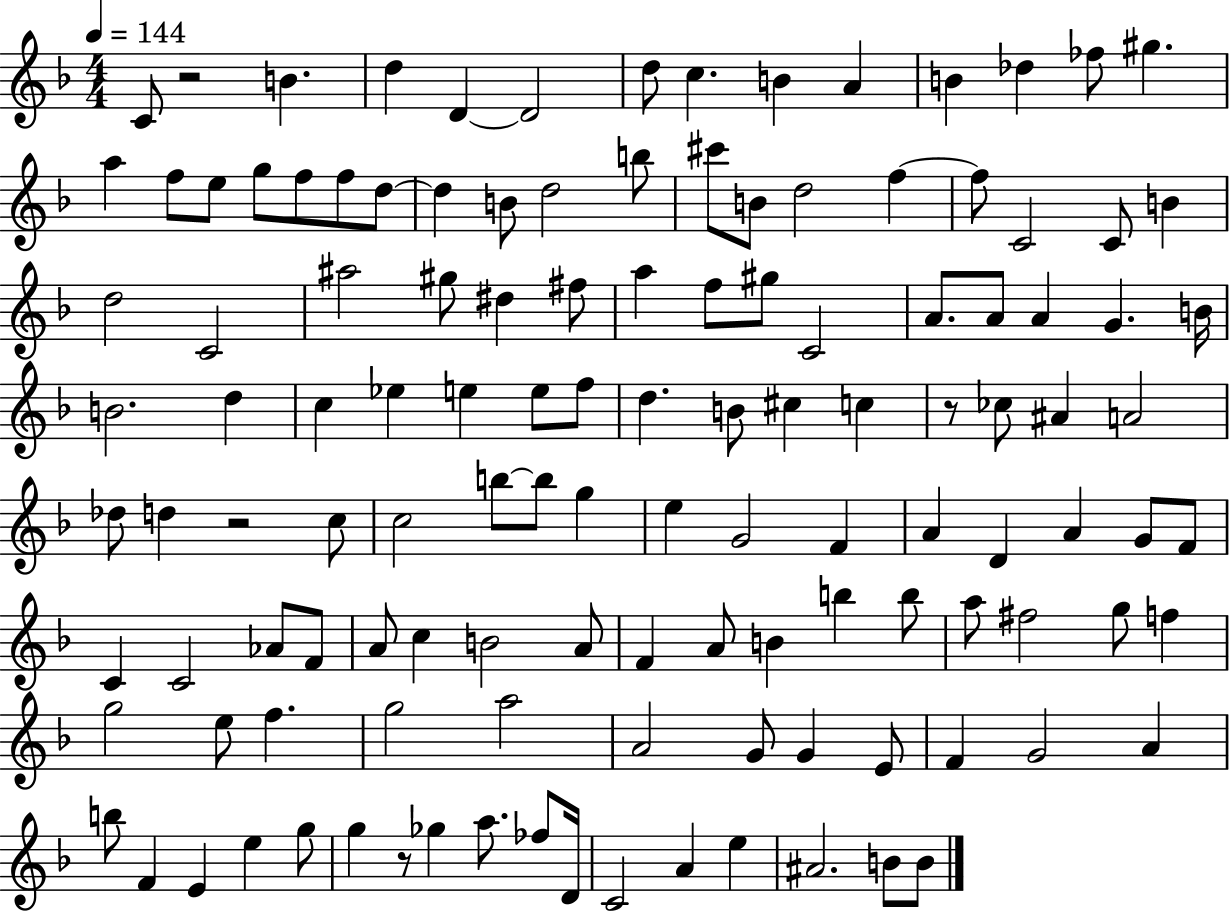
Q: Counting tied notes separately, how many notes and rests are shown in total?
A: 125